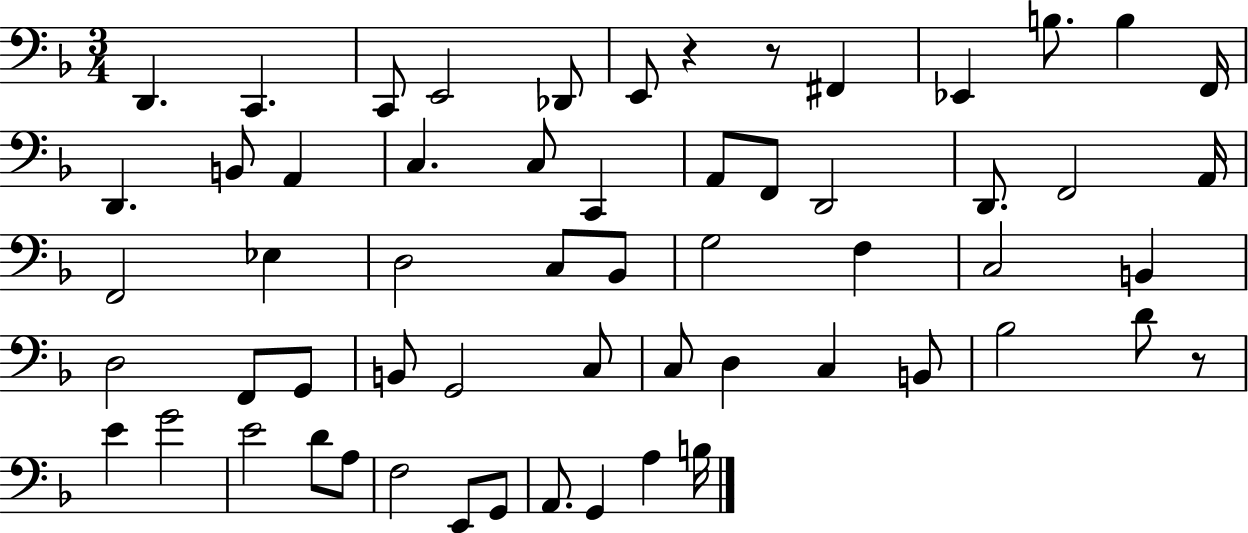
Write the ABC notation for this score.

X:1
T:
M:3/4
L:1/8
K:F clef=bass
D,,3 C,,3 | C,, E,,4 _D,, | E,, z2 z ^F,,2 | _E,,2 =B,3/2 =B,2 F,,/2 |
D,,3 =B,, A,,2 | C,3 C, C,,2 | A,, F,, D,,4 | D,,3/2 F,,4 A,,/2 |
F,,4 _E,2 | D,4 C, B,, | G,4 F,2 | C,4 =B,,2 |
D,4 F,, G,, | =B,, G,,4 C, | C, D,2 C,2 =B,, | B,4 D z |
E2 G4 | E4 D A, | F,4 E,, G,, | A,,3/2 G,,2 A,2 =B,/2 |]